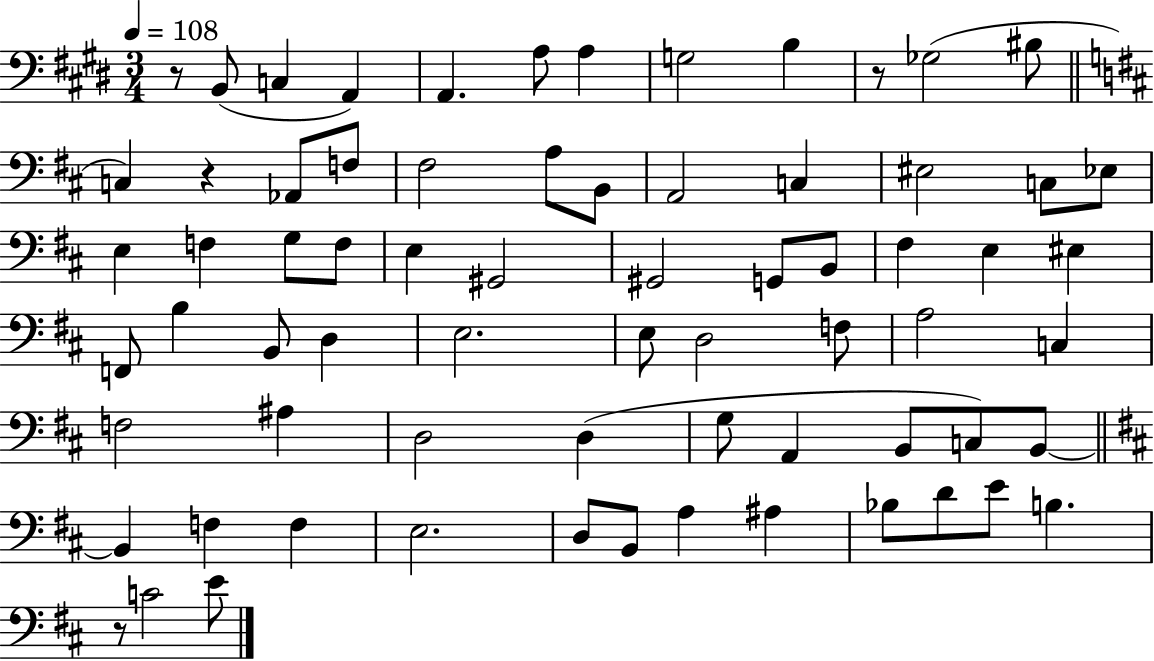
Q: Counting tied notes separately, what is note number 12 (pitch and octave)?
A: Ab2